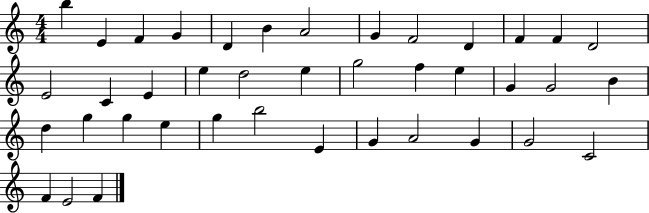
B5/q E4/q F4/q G4/q D4/q B4/q A4/h G4/q F4/h D4/q F4/q F4/q D4/h E4/h C4/q E4/q E5/q D5/h E5/q G5/h F5/q E5/q G4/q G4/h B4/q D5/q G5/q G5/q E5/q G5/q B5/h E4/q G4/q A4/h G4/q G4/h C4/h F4/q E4/h F4/q